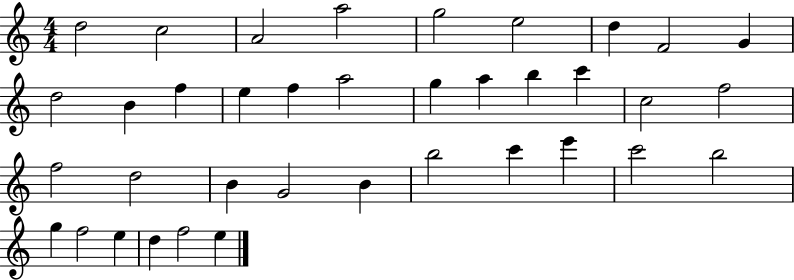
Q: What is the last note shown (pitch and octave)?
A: E5